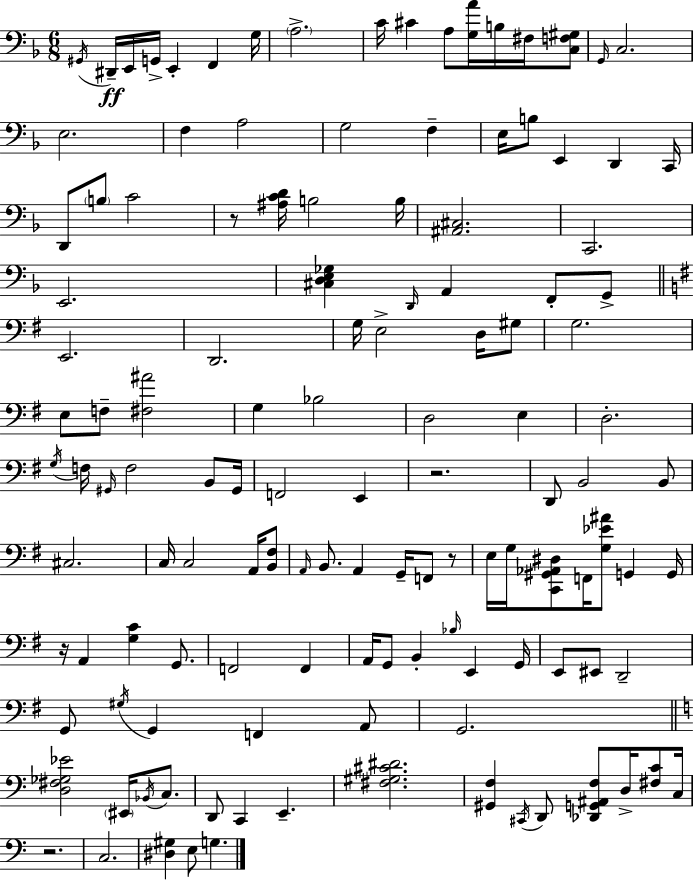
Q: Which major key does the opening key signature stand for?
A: F major